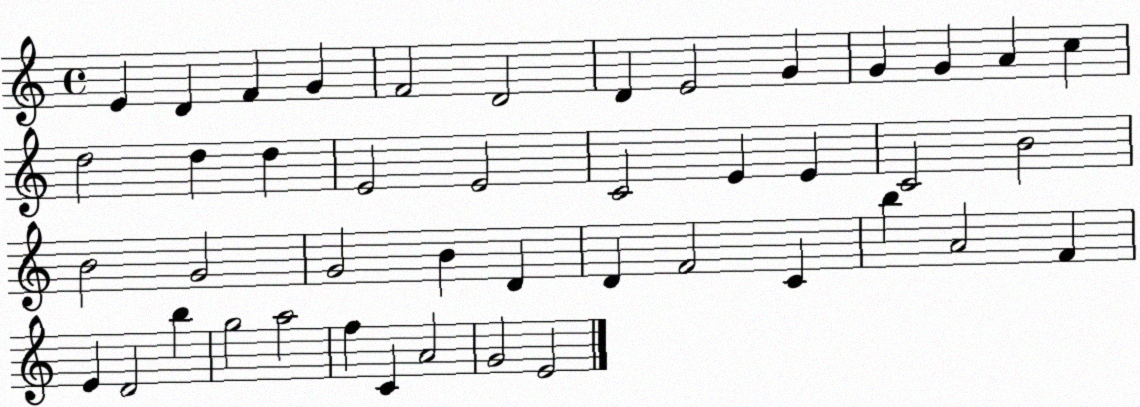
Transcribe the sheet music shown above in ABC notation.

X:1
T:
M:C
L:1/8
K:C
E2 D2 F2 G2 | F4 D4 | D2 E4 G2 | G2 G2 A2 c2 |
d4 d2 d2 | E4 E4 | C4 E2 E2 | C4 B4 |
B4 G4 | G4 B2 D2 | D2 F4 C2 | b2 A4 F2 |
E2 D4 b2 | g4 a4 | f2 C2 A4 | G4 E4 |]